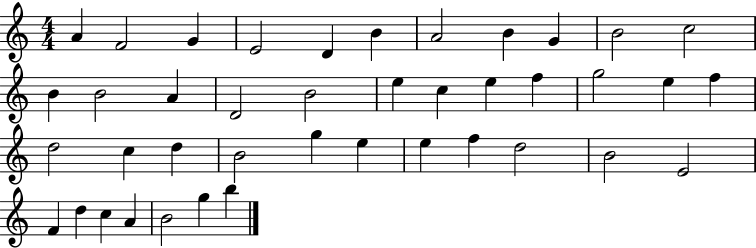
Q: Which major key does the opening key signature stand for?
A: C major